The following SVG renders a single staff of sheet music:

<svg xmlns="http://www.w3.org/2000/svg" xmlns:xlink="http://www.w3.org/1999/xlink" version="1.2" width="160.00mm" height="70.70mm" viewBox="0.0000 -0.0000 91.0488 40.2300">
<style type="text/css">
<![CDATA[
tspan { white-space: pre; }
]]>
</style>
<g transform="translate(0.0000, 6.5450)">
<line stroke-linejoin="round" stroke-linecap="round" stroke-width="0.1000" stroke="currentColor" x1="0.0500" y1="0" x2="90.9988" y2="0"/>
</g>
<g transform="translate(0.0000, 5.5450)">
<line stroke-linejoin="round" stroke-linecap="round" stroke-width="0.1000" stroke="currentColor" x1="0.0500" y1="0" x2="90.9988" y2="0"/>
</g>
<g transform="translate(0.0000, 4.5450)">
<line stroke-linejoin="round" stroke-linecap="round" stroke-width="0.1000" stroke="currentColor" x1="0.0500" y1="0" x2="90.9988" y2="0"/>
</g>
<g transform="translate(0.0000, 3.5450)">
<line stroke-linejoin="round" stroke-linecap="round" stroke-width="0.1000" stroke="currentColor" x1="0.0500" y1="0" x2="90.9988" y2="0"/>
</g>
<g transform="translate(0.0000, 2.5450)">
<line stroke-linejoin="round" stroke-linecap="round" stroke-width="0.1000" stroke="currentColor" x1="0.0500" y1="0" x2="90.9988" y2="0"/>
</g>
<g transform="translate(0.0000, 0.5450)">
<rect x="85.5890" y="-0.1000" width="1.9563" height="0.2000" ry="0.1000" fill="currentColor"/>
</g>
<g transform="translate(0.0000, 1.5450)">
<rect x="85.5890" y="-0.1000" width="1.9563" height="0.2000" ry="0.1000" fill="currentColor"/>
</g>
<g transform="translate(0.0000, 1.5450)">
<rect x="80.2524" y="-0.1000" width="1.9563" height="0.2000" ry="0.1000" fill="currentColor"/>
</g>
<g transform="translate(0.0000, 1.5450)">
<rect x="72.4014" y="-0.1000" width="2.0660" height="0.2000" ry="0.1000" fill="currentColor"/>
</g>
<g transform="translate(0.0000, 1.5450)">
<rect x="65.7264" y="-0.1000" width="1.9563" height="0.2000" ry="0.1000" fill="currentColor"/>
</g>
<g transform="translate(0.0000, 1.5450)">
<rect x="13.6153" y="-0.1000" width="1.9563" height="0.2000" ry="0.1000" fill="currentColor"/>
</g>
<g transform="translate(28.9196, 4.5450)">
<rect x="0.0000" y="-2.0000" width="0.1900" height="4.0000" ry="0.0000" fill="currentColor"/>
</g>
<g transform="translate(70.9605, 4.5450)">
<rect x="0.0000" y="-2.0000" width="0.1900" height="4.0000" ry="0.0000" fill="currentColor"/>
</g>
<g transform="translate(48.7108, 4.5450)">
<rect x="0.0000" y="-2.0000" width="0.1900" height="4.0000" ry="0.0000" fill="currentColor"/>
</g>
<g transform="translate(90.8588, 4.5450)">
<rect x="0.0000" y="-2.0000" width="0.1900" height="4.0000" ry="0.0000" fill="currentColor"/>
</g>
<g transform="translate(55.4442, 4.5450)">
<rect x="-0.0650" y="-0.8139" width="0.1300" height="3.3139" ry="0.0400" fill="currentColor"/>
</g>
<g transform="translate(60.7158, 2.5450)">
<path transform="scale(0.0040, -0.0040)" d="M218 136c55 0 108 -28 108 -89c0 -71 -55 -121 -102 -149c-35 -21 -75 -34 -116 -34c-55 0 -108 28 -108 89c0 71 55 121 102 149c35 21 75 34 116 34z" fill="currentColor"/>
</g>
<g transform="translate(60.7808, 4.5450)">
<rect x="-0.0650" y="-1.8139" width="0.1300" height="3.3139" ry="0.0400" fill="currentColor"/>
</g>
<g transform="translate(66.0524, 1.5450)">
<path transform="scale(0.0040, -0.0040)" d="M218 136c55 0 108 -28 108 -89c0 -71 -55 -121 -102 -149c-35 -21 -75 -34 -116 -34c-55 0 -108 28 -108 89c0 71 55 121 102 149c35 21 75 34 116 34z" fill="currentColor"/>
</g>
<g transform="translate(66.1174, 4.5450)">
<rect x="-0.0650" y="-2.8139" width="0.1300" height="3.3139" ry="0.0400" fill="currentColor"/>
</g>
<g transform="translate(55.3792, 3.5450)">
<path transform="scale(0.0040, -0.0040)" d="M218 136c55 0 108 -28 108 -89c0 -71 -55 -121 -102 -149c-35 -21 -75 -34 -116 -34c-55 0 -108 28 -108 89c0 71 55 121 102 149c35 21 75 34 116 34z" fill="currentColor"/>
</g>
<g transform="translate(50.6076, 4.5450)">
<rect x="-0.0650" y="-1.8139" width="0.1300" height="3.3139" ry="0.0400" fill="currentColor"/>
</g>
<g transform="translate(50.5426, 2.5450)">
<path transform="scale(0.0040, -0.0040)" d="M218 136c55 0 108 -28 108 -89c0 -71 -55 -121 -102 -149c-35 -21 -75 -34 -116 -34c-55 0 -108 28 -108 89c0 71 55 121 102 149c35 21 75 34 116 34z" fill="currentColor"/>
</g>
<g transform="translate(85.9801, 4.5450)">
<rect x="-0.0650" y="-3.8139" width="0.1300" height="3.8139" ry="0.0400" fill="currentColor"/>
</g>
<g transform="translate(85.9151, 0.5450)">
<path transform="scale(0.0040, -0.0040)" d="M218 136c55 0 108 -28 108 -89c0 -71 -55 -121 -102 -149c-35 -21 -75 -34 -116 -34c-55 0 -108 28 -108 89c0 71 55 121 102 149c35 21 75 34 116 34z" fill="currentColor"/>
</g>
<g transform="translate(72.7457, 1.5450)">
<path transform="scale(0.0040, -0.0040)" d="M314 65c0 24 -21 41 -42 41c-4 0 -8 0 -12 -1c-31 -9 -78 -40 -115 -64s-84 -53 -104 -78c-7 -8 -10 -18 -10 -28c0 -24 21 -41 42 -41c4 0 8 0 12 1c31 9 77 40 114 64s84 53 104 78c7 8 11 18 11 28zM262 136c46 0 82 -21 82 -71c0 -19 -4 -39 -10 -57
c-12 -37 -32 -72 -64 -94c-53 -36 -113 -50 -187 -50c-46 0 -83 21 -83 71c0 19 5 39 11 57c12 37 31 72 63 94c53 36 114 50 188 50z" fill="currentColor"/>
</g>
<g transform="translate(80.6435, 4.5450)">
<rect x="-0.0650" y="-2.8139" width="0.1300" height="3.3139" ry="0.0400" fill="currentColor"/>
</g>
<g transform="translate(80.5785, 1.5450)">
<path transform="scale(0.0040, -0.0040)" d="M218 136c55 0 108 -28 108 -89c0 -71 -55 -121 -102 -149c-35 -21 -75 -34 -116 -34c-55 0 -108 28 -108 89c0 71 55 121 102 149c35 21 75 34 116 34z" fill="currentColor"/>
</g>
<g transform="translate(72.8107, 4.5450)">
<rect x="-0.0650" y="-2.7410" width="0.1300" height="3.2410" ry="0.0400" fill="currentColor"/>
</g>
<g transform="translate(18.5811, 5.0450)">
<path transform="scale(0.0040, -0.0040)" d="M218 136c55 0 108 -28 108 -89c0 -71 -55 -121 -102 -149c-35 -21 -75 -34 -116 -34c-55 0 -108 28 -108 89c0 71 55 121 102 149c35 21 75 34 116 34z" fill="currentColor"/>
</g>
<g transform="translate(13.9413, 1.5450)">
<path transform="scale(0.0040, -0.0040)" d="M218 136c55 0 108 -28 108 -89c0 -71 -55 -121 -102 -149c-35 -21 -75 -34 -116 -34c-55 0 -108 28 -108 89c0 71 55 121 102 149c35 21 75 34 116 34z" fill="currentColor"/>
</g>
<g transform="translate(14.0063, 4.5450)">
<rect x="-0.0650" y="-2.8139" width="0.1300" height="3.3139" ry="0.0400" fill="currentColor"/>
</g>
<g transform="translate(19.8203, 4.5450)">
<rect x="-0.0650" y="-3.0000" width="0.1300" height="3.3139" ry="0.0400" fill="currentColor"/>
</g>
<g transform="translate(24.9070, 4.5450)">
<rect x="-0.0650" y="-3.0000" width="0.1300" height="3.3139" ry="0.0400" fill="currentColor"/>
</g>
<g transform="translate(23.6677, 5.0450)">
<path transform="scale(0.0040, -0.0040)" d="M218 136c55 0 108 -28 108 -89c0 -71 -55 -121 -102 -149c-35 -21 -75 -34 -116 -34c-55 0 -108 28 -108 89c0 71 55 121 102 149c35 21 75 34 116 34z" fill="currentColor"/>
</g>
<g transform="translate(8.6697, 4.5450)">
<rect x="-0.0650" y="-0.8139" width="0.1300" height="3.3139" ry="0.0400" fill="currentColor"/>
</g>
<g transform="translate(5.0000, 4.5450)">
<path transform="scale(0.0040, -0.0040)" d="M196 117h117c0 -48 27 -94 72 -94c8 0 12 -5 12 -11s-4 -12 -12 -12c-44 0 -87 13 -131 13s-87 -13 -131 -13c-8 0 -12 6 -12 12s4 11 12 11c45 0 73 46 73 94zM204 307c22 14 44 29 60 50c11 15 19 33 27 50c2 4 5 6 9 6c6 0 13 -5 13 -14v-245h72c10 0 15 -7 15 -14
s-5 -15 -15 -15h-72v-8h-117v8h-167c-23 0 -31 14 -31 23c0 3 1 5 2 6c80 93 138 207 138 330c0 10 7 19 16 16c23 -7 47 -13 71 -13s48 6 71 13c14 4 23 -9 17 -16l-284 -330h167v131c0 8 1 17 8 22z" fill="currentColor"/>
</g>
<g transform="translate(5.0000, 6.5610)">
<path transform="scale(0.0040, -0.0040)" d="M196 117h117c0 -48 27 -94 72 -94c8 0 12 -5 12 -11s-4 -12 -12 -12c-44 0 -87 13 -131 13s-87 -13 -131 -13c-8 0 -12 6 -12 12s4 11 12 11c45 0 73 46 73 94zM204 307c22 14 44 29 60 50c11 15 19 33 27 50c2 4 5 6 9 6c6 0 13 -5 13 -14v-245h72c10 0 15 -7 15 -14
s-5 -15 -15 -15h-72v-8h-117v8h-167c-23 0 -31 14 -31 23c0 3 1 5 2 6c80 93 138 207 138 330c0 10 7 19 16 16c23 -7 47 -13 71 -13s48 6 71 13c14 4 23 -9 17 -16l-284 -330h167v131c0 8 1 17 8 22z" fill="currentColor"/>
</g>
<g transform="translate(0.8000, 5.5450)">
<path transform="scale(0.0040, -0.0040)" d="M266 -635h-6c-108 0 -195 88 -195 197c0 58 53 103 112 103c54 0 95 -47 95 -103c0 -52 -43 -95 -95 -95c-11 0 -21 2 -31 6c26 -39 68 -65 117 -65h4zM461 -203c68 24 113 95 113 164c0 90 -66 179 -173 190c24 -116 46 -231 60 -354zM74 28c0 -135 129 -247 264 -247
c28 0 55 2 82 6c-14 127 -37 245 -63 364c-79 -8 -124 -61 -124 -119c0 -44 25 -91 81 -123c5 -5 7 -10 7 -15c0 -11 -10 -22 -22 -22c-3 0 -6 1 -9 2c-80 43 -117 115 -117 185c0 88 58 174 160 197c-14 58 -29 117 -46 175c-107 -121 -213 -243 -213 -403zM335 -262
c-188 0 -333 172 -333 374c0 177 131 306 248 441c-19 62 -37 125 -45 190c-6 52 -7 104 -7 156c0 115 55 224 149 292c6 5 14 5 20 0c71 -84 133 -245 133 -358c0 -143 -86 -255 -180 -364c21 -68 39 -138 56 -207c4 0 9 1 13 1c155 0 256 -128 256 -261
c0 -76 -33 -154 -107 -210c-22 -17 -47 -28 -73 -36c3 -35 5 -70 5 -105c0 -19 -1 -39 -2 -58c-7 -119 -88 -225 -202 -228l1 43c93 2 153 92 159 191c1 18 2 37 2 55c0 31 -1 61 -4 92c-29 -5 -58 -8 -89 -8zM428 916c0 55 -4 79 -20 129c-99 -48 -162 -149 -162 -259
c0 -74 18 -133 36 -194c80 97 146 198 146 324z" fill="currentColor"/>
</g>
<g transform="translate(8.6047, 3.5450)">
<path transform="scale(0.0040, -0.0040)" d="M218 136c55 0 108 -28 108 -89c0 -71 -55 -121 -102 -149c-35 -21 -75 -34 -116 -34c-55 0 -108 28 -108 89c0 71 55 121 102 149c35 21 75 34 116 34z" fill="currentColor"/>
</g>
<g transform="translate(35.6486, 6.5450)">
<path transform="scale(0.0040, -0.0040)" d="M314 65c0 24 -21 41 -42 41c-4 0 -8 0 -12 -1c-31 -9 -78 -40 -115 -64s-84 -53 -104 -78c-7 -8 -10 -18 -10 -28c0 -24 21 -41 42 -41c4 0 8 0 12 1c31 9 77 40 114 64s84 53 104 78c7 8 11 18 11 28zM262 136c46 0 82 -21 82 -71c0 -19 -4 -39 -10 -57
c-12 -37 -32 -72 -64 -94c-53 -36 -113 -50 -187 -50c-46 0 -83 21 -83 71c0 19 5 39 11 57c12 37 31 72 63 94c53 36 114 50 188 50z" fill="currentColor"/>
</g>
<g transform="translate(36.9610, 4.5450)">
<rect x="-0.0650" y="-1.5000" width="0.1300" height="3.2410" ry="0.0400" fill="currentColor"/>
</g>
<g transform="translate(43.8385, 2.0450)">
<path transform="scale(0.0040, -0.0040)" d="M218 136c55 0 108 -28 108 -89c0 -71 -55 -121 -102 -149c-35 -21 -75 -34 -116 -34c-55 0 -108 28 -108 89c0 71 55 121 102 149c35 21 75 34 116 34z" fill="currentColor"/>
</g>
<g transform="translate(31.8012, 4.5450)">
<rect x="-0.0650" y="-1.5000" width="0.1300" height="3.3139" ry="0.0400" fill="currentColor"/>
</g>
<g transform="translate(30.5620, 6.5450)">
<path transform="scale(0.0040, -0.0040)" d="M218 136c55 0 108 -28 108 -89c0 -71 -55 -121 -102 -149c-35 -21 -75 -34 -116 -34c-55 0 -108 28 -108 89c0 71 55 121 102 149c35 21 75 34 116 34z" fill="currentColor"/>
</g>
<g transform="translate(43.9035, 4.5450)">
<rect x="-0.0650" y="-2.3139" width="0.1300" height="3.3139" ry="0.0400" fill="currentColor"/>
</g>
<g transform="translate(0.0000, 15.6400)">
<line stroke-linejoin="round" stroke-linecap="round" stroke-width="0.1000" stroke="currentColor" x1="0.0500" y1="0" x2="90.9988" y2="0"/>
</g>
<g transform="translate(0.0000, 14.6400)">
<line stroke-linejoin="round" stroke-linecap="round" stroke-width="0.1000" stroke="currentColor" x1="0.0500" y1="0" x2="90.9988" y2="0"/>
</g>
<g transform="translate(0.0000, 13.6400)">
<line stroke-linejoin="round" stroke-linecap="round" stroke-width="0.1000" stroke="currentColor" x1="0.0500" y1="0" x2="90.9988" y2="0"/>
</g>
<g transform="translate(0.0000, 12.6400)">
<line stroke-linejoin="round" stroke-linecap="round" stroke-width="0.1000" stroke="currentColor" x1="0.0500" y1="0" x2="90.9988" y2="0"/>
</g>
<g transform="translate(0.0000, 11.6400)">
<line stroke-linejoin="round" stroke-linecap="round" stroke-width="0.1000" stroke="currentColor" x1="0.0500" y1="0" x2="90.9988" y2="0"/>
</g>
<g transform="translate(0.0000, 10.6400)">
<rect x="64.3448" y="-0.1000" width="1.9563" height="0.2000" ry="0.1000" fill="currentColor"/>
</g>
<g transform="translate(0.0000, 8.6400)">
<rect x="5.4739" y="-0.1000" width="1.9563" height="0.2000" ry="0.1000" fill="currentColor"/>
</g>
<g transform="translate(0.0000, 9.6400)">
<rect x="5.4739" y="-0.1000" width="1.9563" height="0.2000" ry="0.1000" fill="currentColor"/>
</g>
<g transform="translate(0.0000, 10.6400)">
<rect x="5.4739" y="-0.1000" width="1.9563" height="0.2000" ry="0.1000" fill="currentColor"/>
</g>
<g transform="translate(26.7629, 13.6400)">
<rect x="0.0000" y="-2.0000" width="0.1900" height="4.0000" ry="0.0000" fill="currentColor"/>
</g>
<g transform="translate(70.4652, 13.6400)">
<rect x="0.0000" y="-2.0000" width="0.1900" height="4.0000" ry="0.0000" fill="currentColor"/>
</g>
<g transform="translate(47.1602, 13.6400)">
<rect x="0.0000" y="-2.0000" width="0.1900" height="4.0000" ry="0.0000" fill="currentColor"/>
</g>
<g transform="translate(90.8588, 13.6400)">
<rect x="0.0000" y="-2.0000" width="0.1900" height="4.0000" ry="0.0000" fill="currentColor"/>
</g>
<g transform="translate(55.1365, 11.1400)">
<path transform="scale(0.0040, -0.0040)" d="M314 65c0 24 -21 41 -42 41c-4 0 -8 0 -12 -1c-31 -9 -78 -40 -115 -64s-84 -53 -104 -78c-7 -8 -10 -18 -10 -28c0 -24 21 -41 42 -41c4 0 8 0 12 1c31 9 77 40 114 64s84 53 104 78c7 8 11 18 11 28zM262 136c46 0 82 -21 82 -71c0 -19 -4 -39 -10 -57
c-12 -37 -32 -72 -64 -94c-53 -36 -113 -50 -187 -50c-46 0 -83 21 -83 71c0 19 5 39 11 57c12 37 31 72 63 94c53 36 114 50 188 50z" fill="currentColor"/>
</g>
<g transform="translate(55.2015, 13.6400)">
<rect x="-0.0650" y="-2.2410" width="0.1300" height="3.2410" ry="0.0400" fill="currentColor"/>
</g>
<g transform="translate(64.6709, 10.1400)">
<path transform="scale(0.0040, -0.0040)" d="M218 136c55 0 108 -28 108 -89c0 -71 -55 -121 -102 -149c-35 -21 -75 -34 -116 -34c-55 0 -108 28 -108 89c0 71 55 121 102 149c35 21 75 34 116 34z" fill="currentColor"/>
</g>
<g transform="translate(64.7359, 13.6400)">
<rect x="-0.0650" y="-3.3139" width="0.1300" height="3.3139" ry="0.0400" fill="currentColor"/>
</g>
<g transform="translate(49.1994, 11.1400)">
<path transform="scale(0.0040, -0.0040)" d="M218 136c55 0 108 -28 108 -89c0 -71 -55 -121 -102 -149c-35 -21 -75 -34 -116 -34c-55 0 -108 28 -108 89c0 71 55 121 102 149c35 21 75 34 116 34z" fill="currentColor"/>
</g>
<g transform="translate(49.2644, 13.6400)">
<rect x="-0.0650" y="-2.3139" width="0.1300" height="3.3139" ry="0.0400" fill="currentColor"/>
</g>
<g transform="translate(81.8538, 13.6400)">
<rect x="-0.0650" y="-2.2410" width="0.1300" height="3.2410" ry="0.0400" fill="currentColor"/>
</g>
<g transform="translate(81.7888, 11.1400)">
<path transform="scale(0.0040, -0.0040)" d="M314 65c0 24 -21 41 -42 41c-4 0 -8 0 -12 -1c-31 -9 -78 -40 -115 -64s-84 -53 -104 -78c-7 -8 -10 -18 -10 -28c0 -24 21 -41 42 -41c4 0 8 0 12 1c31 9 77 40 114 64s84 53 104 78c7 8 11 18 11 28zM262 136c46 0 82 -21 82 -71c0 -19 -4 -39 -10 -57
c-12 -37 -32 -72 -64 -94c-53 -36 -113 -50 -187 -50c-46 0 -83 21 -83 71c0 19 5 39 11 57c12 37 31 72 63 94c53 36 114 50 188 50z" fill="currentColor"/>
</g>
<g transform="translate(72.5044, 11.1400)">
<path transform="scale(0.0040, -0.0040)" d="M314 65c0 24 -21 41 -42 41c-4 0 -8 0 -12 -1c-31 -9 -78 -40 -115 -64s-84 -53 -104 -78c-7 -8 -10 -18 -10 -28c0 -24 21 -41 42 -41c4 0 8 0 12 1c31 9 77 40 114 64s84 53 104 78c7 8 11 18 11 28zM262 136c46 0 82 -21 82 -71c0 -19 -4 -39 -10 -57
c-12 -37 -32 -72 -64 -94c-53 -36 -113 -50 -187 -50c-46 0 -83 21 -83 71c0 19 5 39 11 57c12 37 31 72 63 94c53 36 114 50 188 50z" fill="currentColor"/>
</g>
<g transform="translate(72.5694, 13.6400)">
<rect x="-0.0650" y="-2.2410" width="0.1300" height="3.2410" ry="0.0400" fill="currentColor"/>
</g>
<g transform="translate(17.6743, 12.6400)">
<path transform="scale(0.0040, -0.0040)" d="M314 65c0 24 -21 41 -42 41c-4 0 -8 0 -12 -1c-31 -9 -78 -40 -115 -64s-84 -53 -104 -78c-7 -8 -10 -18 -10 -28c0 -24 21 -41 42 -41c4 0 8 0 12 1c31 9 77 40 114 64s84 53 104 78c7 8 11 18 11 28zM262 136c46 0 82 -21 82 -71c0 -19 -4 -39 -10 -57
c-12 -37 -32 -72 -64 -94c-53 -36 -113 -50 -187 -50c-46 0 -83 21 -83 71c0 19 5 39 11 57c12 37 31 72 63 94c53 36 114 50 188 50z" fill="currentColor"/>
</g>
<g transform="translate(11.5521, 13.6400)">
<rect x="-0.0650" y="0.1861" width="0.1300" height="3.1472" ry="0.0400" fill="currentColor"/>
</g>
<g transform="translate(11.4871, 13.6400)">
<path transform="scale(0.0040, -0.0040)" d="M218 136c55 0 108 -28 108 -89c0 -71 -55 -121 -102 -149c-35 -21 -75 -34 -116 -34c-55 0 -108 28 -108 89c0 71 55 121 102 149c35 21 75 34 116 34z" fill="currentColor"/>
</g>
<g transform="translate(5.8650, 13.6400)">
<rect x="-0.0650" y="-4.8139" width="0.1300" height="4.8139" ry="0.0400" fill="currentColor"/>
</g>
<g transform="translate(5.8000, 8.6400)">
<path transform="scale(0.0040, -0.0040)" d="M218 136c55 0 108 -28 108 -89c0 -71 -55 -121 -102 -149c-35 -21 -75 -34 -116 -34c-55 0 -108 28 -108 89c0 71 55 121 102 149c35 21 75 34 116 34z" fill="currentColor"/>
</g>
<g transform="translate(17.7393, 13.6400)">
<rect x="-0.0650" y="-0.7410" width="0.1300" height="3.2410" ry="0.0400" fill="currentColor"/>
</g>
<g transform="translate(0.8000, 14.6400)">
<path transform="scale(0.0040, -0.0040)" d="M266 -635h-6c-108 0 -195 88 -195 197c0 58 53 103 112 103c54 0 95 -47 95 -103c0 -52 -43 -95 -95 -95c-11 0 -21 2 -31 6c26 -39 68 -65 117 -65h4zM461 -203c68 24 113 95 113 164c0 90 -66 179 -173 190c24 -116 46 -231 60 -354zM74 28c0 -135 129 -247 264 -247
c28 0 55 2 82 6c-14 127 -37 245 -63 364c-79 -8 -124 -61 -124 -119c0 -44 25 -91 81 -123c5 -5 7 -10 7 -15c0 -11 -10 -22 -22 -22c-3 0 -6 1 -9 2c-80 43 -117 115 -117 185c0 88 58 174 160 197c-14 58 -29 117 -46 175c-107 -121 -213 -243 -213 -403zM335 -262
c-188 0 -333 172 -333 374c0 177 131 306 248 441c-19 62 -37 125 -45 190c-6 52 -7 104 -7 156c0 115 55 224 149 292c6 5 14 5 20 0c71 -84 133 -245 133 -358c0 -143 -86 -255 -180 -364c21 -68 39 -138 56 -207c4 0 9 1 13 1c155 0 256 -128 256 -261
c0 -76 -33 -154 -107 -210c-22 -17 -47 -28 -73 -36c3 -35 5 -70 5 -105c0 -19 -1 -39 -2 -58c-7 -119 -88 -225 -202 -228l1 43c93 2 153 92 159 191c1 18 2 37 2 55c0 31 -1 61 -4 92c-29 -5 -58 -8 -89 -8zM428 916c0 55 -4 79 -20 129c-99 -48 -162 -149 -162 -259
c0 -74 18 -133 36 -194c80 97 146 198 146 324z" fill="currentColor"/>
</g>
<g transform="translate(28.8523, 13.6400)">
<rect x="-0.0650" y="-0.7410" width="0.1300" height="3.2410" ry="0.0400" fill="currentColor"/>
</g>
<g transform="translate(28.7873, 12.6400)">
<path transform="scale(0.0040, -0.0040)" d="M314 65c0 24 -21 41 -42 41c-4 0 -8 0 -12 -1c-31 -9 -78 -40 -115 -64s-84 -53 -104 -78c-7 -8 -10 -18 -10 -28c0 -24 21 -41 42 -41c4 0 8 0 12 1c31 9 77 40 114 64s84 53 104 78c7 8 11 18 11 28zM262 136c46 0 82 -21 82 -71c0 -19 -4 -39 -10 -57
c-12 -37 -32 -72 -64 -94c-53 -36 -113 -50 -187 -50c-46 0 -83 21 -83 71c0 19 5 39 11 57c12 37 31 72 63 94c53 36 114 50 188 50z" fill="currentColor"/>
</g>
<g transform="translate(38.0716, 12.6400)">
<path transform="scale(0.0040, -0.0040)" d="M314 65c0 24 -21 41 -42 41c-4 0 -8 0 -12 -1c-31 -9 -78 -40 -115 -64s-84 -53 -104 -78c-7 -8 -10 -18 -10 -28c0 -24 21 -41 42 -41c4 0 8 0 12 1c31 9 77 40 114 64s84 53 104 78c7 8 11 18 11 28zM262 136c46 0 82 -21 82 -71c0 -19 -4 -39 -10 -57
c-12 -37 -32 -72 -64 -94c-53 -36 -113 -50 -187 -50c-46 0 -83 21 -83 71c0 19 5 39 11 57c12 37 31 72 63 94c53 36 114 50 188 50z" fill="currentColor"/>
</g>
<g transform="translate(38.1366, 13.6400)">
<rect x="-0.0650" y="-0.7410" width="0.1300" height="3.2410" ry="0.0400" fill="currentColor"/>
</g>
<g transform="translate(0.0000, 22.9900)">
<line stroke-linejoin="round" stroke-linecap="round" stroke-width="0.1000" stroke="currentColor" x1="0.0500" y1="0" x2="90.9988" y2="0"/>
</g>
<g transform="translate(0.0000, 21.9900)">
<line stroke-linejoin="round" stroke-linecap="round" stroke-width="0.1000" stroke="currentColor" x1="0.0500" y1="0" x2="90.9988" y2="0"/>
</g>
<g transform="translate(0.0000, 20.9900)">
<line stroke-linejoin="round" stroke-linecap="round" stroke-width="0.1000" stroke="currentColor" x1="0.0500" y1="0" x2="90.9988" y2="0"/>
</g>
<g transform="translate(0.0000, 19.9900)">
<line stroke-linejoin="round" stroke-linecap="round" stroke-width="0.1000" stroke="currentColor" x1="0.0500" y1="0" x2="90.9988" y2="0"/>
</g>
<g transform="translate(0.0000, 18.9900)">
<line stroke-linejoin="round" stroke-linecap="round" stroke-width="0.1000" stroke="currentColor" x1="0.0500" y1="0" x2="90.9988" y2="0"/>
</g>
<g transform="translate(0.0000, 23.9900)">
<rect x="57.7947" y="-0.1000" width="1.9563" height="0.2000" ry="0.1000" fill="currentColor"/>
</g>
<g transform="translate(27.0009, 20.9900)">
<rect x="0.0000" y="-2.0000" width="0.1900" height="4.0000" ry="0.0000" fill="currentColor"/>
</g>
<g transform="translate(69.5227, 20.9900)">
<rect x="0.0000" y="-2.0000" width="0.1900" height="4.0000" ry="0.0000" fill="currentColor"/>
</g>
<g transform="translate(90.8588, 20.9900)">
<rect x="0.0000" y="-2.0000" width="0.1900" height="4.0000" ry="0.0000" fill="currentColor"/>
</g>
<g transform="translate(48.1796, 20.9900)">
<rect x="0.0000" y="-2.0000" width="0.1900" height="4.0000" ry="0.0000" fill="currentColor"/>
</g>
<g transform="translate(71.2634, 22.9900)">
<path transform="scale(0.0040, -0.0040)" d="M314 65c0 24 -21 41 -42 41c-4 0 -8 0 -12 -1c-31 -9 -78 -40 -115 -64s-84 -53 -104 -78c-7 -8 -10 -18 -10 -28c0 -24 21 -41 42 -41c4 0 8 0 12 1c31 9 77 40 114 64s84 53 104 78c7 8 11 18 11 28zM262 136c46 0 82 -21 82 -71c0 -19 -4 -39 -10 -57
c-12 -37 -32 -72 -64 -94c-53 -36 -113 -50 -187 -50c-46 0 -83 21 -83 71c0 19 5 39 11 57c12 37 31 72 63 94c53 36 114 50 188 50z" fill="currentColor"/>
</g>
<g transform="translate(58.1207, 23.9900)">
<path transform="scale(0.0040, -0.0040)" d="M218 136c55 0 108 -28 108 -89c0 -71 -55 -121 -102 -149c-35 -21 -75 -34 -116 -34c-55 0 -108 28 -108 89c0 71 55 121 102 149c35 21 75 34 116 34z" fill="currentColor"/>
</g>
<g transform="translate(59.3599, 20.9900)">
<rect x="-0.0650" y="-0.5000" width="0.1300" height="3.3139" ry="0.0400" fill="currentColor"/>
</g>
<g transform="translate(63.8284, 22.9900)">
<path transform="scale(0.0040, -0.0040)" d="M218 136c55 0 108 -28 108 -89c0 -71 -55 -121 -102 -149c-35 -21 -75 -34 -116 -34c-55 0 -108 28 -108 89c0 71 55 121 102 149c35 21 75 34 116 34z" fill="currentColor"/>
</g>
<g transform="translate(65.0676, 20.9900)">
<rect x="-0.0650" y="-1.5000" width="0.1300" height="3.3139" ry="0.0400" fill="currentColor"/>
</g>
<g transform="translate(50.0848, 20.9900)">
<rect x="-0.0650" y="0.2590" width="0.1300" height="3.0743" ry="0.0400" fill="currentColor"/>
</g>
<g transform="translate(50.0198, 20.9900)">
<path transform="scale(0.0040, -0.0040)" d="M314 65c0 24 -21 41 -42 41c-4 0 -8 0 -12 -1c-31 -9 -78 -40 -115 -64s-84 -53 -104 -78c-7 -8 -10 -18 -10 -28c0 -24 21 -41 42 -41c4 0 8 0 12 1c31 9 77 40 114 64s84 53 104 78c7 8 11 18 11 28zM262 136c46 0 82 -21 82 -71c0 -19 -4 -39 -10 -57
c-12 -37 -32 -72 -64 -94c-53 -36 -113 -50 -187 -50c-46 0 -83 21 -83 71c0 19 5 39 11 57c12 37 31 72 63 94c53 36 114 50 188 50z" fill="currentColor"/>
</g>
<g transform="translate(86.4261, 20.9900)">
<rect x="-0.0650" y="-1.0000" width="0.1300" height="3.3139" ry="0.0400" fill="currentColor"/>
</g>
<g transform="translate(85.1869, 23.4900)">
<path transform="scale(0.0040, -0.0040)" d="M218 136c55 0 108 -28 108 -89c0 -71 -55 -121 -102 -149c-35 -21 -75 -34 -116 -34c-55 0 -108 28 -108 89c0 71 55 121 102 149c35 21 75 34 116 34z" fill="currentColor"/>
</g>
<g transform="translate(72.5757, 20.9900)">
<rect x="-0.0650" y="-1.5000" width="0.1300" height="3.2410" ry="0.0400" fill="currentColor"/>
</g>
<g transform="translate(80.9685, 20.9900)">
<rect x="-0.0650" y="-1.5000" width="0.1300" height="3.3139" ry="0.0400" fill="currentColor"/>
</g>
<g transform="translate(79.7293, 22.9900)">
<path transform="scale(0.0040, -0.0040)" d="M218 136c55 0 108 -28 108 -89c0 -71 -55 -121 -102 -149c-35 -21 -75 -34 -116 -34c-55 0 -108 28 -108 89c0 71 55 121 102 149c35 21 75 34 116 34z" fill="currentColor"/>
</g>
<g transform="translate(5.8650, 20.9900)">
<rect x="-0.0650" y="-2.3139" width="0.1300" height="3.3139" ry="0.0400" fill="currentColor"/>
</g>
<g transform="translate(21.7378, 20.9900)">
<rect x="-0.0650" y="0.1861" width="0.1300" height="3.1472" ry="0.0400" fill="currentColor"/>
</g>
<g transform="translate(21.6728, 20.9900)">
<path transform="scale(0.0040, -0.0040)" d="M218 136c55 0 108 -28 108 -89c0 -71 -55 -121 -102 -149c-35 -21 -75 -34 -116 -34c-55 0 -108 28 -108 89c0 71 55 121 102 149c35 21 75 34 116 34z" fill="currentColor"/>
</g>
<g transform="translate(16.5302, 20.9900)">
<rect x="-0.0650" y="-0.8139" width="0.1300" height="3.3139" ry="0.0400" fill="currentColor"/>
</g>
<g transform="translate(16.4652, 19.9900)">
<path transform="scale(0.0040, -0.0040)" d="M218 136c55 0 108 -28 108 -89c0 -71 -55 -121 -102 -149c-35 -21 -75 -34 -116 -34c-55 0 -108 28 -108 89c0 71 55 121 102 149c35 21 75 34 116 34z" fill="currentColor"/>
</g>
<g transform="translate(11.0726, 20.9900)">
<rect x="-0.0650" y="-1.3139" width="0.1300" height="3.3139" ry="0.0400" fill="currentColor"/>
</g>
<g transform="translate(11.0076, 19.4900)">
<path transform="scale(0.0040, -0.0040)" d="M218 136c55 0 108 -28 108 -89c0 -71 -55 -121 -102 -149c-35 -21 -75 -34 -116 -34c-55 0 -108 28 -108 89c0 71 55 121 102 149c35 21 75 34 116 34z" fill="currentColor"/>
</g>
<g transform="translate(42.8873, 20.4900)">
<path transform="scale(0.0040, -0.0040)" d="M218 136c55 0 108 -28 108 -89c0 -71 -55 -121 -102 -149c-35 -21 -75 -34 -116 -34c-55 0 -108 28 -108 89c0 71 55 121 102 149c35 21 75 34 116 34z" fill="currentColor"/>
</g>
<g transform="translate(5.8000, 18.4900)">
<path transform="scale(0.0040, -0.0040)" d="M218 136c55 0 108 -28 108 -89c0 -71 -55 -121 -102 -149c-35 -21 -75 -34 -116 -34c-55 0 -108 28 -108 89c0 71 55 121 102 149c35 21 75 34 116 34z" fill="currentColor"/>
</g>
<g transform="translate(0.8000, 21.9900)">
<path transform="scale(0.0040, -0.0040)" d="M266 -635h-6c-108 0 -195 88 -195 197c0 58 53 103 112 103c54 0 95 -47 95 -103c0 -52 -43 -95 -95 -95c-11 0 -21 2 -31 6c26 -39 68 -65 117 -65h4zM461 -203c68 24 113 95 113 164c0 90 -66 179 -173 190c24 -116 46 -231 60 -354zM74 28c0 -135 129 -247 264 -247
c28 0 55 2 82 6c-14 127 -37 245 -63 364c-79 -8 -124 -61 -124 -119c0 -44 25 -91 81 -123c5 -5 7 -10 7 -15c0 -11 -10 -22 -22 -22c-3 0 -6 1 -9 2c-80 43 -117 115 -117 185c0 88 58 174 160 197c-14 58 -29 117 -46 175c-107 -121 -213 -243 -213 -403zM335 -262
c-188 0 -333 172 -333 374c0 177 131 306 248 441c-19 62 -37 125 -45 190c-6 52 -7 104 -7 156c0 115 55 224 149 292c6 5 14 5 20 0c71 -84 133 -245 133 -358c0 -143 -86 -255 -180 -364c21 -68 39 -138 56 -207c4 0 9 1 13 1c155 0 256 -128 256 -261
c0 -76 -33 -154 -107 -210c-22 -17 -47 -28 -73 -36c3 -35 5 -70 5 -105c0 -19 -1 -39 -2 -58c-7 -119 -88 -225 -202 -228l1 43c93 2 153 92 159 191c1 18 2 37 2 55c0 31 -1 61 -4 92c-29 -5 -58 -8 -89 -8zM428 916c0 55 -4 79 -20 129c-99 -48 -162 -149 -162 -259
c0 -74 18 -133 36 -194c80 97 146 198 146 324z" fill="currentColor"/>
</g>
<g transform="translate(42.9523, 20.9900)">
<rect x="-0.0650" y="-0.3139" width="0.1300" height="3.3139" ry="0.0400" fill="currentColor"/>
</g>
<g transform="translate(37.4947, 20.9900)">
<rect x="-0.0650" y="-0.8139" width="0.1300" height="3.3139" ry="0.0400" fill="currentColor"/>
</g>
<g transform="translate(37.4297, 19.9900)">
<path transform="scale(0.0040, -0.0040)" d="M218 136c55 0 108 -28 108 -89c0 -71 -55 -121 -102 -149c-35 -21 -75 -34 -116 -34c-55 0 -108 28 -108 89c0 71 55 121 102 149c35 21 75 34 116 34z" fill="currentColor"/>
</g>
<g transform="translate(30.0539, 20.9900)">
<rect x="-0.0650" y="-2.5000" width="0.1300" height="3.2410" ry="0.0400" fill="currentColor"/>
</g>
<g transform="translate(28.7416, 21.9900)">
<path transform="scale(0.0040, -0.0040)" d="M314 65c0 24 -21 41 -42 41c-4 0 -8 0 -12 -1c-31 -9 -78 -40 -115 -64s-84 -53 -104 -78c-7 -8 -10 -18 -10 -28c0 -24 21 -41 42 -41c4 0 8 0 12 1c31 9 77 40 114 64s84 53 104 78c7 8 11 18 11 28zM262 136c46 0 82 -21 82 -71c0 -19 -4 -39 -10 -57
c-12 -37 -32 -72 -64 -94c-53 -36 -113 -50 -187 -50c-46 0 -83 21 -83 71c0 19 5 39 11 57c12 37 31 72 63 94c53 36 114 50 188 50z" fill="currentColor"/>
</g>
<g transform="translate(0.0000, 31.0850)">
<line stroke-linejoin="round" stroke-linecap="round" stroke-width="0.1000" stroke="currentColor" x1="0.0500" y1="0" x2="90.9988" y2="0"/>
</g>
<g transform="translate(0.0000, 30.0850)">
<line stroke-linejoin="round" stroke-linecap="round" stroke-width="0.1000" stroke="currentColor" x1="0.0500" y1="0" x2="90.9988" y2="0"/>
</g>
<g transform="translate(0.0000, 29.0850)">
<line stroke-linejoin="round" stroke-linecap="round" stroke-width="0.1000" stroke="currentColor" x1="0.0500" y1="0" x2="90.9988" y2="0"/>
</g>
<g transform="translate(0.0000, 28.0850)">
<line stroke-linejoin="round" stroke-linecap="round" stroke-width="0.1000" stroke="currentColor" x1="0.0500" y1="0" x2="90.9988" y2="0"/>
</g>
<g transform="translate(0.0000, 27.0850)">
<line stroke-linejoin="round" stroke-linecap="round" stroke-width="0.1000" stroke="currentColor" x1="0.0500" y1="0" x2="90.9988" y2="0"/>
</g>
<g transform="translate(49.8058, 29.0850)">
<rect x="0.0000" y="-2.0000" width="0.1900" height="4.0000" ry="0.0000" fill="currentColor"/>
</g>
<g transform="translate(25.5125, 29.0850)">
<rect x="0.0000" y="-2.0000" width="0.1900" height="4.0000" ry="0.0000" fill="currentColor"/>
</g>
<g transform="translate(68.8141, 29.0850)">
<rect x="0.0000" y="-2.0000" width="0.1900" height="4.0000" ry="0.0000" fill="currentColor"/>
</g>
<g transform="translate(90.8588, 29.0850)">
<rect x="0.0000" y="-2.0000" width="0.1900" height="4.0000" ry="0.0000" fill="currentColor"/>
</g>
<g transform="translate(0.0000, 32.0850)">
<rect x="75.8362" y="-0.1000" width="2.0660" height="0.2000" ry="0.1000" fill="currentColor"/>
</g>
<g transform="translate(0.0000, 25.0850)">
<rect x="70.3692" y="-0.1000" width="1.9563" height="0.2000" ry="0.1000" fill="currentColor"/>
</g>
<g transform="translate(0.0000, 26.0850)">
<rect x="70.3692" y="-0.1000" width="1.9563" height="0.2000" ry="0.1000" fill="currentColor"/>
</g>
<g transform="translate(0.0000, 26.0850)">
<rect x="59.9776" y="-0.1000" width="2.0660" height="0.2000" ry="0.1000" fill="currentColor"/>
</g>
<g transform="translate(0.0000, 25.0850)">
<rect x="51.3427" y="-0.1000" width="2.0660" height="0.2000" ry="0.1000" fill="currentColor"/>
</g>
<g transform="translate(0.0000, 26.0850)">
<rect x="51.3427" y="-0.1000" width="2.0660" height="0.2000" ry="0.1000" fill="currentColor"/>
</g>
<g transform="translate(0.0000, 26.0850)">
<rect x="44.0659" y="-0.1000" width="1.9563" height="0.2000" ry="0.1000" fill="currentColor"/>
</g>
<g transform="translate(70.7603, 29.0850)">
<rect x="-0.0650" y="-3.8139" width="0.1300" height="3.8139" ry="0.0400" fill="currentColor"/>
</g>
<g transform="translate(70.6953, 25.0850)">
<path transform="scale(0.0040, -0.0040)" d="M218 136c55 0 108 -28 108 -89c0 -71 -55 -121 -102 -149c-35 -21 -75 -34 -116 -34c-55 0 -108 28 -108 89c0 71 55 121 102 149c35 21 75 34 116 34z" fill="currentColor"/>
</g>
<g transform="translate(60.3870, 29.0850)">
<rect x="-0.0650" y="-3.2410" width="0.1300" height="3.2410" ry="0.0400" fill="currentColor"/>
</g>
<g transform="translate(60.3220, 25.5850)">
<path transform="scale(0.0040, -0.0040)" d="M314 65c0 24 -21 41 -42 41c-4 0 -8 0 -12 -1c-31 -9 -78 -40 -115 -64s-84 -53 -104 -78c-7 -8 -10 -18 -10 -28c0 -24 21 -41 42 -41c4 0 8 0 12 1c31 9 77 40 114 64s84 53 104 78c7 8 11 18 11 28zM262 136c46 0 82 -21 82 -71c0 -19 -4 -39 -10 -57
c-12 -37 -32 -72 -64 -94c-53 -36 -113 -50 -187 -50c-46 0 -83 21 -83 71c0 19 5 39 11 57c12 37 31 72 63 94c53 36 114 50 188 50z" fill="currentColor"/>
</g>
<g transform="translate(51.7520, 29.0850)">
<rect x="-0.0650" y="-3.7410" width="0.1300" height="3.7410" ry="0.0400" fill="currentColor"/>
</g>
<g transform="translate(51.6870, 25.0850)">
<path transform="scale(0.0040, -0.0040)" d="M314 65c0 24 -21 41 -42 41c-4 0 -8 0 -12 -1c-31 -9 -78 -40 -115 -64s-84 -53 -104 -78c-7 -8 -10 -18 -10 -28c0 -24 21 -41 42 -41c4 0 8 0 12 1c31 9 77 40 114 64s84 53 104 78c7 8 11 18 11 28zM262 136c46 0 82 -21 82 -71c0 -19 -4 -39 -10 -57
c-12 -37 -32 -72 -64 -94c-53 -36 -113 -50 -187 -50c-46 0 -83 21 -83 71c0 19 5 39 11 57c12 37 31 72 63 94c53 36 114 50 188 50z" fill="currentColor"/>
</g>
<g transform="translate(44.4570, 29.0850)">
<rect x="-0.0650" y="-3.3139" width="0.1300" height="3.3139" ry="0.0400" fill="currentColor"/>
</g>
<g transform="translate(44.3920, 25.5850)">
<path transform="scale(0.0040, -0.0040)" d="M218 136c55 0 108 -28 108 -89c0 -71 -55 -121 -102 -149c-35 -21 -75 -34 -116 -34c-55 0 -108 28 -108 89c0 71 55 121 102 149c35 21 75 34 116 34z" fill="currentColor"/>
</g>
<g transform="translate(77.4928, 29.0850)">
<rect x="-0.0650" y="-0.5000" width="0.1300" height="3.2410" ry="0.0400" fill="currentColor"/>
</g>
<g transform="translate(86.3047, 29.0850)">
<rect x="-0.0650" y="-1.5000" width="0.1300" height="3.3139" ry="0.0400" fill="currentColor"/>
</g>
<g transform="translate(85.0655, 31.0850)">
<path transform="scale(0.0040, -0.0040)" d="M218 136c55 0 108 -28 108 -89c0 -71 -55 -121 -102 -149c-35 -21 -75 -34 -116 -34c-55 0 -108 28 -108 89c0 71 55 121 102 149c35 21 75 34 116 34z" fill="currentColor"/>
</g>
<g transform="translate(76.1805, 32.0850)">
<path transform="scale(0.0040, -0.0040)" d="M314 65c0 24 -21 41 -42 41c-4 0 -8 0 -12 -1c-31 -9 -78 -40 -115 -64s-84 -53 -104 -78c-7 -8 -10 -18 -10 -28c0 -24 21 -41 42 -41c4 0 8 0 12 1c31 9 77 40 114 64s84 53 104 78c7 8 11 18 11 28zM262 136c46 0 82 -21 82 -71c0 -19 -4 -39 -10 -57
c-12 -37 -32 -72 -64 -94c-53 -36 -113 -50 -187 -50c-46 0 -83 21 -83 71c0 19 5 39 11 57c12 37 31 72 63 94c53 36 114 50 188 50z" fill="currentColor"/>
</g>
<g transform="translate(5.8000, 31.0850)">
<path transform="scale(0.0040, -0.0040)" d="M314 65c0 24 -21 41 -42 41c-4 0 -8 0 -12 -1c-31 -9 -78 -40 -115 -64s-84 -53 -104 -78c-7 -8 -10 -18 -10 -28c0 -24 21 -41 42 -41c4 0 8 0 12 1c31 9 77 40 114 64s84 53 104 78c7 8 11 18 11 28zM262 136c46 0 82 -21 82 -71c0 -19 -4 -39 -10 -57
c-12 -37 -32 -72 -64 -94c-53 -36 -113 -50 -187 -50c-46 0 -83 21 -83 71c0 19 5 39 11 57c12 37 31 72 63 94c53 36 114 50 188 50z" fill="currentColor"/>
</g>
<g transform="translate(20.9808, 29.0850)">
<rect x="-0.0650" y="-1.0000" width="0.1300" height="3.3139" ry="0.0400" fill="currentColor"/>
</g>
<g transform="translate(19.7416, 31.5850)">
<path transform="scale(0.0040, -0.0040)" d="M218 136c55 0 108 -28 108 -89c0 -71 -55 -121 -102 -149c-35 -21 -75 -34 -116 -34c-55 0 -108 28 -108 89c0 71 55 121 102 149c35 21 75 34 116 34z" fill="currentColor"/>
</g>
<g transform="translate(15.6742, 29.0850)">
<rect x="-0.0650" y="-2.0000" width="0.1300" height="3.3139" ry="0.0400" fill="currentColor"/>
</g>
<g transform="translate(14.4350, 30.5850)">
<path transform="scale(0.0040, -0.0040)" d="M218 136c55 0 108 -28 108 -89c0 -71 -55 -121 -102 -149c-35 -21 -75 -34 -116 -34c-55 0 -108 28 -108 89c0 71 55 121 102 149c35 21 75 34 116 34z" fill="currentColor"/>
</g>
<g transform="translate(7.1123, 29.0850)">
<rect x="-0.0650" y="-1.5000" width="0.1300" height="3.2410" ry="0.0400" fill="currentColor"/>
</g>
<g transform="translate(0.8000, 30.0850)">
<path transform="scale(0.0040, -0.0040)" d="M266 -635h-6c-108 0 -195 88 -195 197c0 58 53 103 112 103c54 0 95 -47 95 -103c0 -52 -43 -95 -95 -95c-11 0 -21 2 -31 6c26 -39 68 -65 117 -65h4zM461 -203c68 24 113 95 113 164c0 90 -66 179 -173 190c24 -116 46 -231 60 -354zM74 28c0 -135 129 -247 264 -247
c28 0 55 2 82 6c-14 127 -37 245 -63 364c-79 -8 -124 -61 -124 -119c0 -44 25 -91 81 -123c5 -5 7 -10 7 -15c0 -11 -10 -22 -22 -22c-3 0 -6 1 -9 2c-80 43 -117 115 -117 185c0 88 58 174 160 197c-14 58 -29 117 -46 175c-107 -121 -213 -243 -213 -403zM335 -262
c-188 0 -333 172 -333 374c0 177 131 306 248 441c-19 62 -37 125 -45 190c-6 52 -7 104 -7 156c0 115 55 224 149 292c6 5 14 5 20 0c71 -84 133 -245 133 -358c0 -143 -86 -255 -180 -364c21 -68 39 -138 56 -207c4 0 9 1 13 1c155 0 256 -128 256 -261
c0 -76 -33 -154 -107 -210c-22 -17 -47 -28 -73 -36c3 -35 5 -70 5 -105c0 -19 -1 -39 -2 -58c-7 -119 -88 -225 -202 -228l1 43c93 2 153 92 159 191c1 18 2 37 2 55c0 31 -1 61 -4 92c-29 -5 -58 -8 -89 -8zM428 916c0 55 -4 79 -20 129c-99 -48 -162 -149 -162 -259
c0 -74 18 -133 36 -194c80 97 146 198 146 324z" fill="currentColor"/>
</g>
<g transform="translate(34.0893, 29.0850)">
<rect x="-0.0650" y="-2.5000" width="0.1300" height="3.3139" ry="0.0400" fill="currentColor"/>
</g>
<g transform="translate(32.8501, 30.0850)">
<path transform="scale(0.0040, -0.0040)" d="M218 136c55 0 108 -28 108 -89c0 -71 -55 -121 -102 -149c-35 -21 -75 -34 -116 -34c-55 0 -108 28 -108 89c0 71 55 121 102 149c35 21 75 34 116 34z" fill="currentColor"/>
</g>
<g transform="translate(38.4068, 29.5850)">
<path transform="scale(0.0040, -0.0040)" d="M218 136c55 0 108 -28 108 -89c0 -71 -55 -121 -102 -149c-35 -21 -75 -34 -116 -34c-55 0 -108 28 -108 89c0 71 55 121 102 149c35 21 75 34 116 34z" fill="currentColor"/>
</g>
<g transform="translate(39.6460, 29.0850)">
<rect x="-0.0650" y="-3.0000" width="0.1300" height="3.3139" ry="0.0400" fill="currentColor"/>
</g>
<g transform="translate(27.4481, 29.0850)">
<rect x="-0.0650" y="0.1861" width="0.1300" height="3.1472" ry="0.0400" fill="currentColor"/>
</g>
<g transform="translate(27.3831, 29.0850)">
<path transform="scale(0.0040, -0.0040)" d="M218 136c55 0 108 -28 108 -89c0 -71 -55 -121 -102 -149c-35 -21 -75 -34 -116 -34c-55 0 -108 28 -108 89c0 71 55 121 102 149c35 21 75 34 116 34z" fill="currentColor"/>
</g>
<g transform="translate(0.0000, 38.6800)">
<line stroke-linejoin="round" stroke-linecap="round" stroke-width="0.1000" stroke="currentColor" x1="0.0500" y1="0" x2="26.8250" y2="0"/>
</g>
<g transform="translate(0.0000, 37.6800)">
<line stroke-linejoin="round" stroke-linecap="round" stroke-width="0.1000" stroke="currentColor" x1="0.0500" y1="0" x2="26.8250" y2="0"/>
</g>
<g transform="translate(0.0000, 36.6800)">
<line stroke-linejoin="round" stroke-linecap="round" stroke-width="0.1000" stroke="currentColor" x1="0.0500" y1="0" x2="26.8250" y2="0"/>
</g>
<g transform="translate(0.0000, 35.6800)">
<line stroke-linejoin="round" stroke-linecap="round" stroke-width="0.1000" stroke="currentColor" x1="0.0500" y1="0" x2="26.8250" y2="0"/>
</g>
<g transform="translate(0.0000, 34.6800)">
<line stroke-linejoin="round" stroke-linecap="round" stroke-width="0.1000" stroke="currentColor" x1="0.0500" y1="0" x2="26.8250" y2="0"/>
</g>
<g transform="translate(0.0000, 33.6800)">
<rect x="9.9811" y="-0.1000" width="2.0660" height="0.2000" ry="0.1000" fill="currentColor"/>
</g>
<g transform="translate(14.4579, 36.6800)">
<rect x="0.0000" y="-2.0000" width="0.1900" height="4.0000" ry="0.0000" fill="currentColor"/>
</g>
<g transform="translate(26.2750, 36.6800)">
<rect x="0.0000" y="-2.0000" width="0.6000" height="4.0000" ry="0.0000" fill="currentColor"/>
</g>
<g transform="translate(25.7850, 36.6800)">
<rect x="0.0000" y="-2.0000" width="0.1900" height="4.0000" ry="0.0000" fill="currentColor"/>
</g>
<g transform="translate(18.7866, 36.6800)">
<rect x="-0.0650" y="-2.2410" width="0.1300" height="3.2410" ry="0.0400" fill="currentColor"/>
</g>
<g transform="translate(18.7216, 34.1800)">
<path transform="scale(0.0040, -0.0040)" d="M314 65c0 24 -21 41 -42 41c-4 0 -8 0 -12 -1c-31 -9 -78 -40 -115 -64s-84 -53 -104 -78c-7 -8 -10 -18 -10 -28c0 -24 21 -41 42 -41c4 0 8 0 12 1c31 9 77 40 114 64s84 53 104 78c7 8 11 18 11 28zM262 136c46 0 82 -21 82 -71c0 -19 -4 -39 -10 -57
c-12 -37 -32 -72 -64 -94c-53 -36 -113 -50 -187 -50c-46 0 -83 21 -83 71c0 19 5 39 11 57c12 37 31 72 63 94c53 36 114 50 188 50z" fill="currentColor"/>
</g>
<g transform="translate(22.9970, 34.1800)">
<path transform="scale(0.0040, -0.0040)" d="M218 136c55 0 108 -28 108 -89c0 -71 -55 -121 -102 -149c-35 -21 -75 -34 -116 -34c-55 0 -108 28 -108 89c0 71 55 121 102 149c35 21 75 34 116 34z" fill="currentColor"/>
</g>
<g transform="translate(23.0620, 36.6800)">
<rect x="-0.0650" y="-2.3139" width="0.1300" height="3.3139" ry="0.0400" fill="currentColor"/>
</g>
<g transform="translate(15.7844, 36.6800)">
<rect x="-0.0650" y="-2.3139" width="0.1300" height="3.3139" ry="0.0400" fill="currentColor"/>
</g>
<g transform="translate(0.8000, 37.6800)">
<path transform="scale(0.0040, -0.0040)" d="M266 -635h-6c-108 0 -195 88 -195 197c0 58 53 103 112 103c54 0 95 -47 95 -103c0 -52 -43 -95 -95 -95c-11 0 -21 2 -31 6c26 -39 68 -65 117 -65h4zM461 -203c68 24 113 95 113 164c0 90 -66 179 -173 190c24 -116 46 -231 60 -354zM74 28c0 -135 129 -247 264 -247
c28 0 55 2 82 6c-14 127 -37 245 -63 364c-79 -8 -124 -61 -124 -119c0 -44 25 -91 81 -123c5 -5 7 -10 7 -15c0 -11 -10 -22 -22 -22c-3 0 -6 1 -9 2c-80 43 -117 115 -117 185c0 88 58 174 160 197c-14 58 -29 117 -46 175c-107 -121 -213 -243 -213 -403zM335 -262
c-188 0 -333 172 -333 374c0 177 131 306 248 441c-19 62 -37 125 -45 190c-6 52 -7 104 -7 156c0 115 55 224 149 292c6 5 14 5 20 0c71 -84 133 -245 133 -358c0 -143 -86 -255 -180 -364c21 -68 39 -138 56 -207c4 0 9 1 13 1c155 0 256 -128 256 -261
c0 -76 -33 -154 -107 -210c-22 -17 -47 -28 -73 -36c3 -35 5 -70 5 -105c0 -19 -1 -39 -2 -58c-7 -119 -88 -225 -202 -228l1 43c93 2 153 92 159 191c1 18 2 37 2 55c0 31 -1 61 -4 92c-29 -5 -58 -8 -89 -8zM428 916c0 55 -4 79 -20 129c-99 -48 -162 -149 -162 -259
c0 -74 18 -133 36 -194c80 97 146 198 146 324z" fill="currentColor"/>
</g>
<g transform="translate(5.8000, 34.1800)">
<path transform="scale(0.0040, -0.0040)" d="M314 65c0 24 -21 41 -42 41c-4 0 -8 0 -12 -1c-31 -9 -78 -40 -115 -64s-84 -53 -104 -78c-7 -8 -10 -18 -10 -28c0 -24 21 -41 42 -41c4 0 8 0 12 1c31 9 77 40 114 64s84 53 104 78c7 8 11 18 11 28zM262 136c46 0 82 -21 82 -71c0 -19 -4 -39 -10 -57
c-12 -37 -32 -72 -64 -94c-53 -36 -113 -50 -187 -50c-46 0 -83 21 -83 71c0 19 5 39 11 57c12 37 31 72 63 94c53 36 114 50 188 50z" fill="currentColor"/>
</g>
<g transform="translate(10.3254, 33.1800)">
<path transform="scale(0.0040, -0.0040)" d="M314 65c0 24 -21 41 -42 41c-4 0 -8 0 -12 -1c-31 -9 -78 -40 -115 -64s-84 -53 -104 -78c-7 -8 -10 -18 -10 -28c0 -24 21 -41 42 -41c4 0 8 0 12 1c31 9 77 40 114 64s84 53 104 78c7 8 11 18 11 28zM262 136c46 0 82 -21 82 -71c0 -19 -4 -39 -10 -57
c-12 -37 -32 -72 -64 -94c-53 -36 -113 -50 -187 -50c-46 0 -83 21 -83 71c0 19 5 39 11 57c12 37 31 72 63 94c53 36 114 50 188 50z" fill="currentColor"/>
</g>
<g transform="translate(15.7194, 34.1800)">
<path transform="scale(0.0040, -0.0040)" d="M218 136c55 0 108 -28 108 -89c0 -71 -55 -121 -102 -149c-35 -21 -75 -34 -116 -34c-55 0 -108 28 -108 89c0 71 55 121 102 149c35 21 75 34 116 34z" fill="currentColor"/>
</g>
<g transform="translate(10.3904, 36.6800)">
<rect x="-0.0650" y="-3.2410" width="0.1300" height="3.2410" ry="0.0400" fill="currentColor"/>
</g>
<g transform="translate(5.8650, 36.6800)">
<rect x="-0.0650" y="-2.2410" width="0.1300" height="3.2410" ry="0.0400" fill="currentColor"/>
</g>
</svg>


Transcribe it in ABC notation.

X:1
T:
M:4/4
L:1/8
K:C
d2 a2 A2 A2 | E2 E4 g2 | f2 d2 f2 a2 | a4 a2 c'2 |
e'2 B2 d4 | d4 d4 | g2 g4 b2 | g4 g4 |
g2 e2 d2 B2 | G4 d2 c2 | B4 C2 E2 | E4 E2 D2 |
E4 F2 D2 | B2 G2 A2 b2 | c'4 b4 | c'2 C4 E2 |
g4 b4 | g2 g4 g2 |]